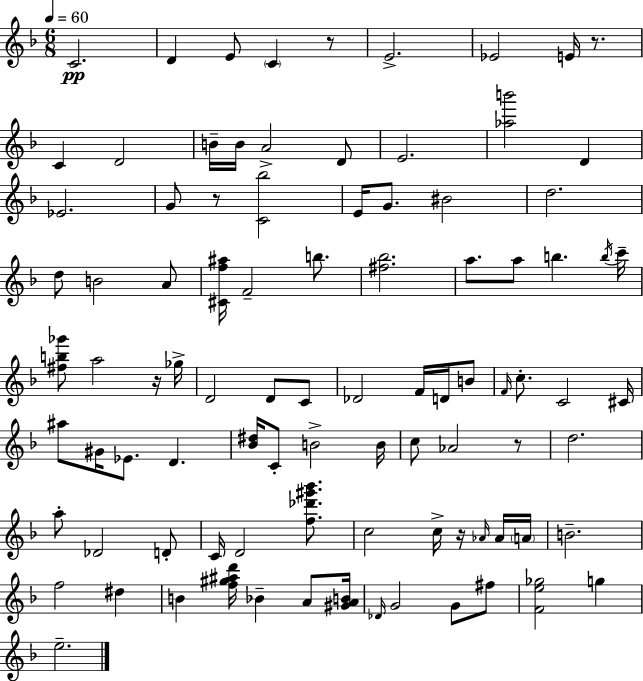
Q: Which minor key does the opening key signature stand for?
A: D minor